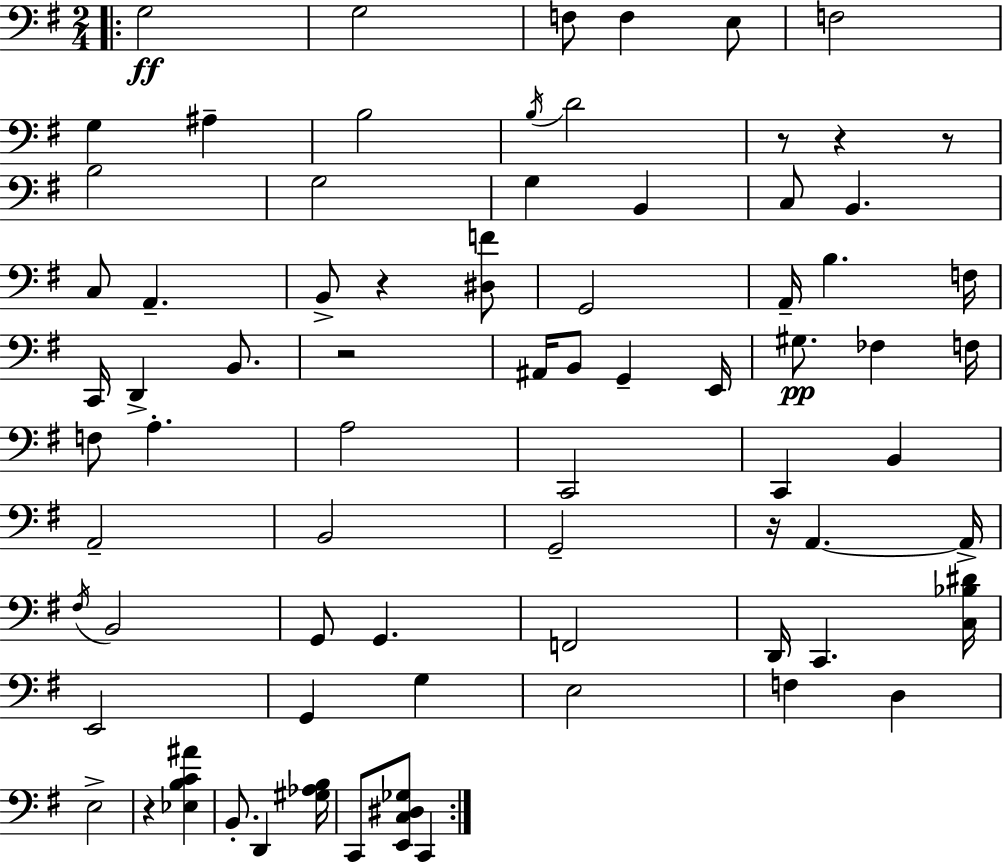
{
  \clef bass
  \numericTimeSignature
  \time 2/4
  \key e \minor
  \repeat volta 2 { \bar ".|:" g2\ff | g2 | f8 f4 e8 | f2 | \break g4 ais4-- | b2 | \acciaccatura { b16 } d'2 | r8 r4 r8 | \break b2 | g2 | g4 b,4 | c8 b,4. | \break c8 a,4.-- | b,8-> r4 <dis f'>8 | g,2 | a,16-- b4. f16 | \break c,16 d,4-> b,8. | r2 | ais,16 b,8 g,4-- e,16 | gis8.\pp fes4 f16 | \break f8 a4.-. | a2 | c,2 | c,4 b,4 | \break a,2-- | b,2 | g,2-- | r16 a,4.~ a,16-> | \break \acciaccatura { fis16 } b,2 | g,8 g,4. | f,2 | d,16 c,4. <c bes dis'>16 | \break e,2 | g,4 g4 | e2 | f4 d4 | \break e2-> | r4 <ees b c' ais'>4 | b,8.-. d,4 <gis aes b>16 | c,8 <e, c dis ges>8 c,4 | \break }
}